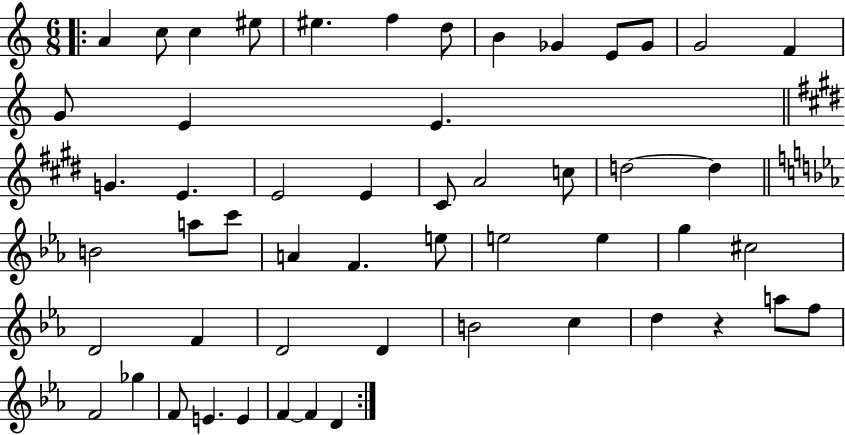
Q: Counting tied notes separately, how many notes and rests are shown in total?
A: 53